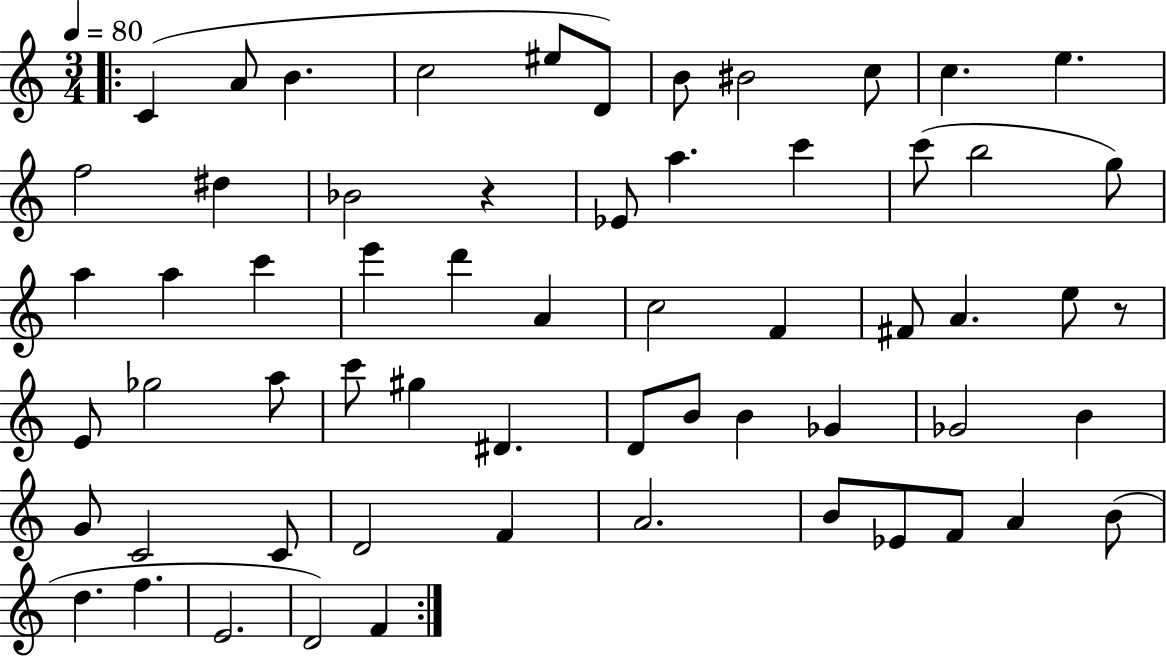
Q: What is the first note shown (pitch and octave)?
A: C4